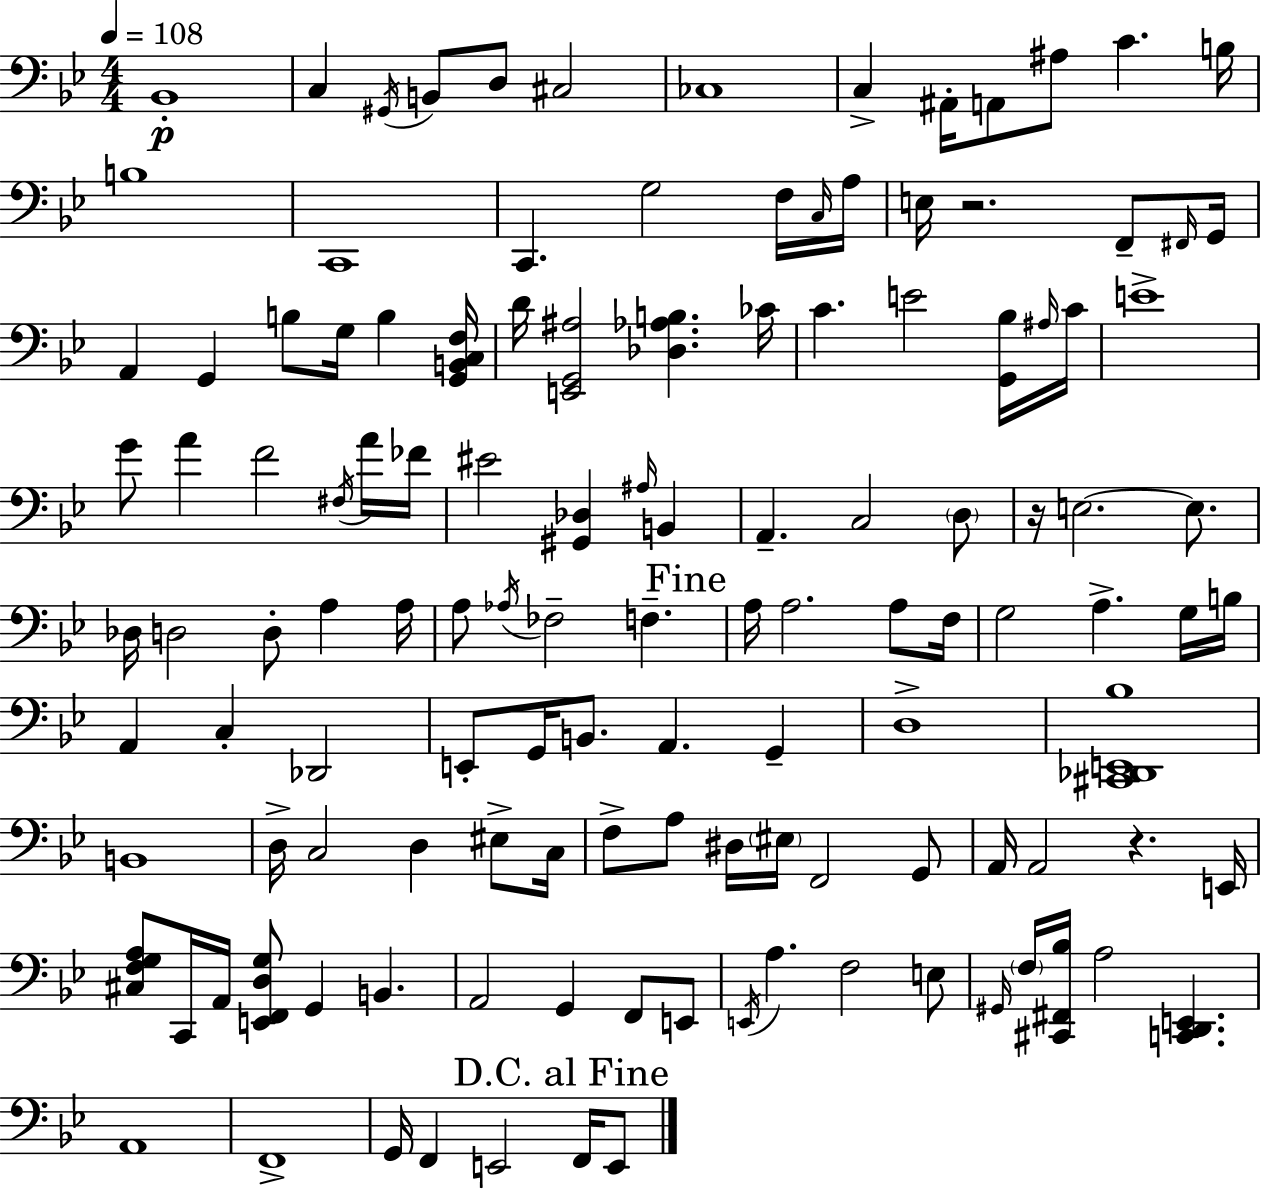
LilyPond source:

{
  \clef bass
  \numericTimeSignature
  \time 4/4
  \key bes \major
  \tempo 4 = 108
  bes,1-.\p | c4 \acciaccatura { gis,16 } b,8 d8 cis2 | ces1 | c4-> ais,16-. a,8 ais8 c'4. b16 | \break b1 | c,1 | c,4. g2 f16 \grace { c16 } a16 | e16 r2. f,8-- \grace { fis,16 } g,16 | \break a,4 g,4 b8 g16 b4 <g, b, c f>16 | d'16 <e, g, ais>2 <des aes b>4. ces'16 | c'4. e'2 <g, bes>16 \grace { ais16 } c'16 | e'1-> | \break g'8 a'4 f'2 \acciaccatura { fis16 } a'16 fes'16 | eis'2 <gis, des>4 \grace { ais16 } b,4 | a,4.-- c2 \parenthesize d8 | r16 e2.~ e8. | \break des16 d2 d8-. a4 a16 | a8 \acciaccatura { aes16 } fes2-- f4.-- | \once \override Score.RehearsalMark.break-visibility = #begin-of-line-invisible \once \override Score.RehearsalMark.self-alignment-X = #RIGHT \mark "Fine" a16 a2. a8 f16 | g2 a4.-> g16 b16 | \break a,4 c4-. des,2 | e,8-. g,16 b,8. a,4. g,4-- | d1-> | <cis, des, e, bes>1 | \break b,1 | d16-> c2 d4 eis8-> c16 | f8-> a8 dis16 \parenthesize eis16 f,2 g,8 | a,16 a,2 r4. e,16 | \break <cis f g a>8 c,16 a,16 <e, f, d g>8 g,4 b,4. | a,2 g,4 f,8 e,8 | \acciaccatura { e,16 } a4. f2 e8 | \grace { gis,16 } \parenthesize f16 <cis, fis, bes>16 a2 <c, d, e,>4. | \break a,1 | f,1-> | g,16 f,4 e,2 f,16 e,8 | \once \override Score.RehearsalMark.break-visibility = #begin-of-line-invisible \once \override Score.RehearsalMark.self-alignment-X = #RIGHT \mark "D.C. al Fine" \bar "|."
}